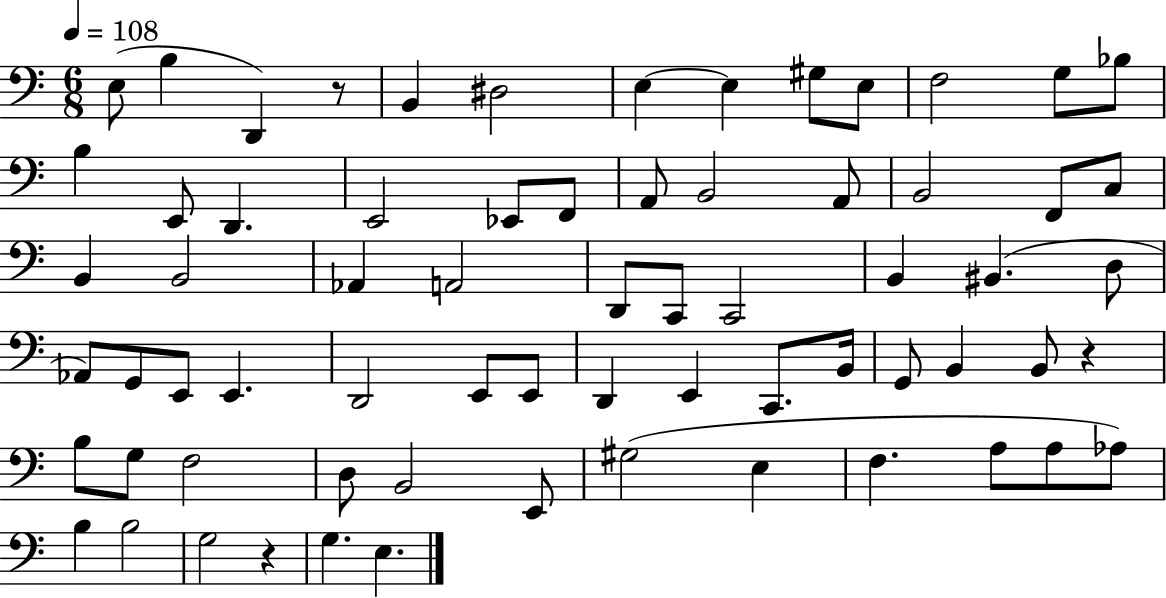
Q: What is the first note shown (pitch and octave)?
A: E3